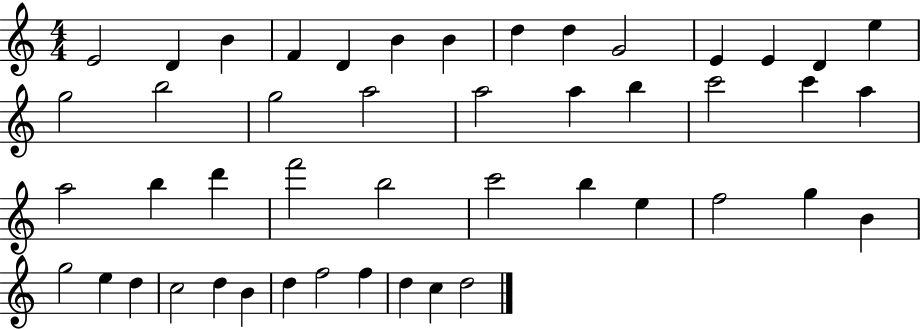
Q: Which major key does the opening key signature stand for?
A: C major